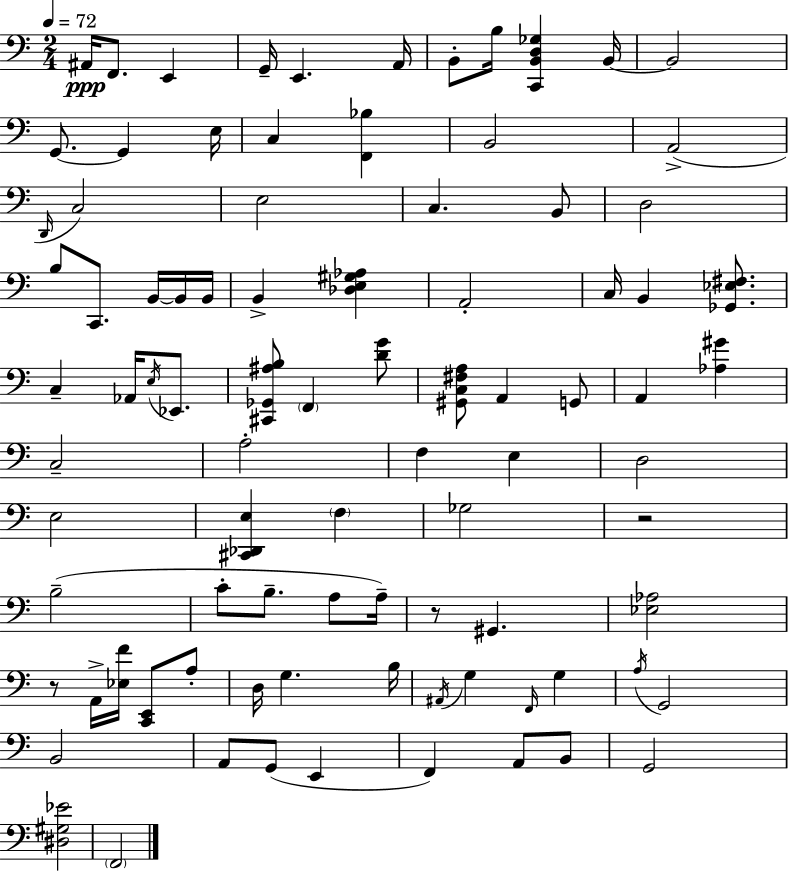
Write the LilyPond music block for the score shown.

{
  \clef bass
  \numericTimeSignature
  \time 2/4
  \key c \major
  \tempo 4 = 72
  ais,16\ppp f,8. e,4 | g,16-- e,4. a,16 | b,8-. b16 <c, b, d ges>4 b,16~ | b,2 | \break g,8.~ g,4 e16 | c4 <f, bes>4 | b,2 | a,2->( | \break \grace { d,16 } c2) | e2 | c4. b,8 | d2 | \break b8 c,8. b,16~ b,16 b,16 | b,4-> <des e gis aes>4 | a,2-. | c16 b,4 <ges, ees fis>8. | \break c4-- aes,16 \acciaccatura { e16 } ees,8. | <cis, ges, ais b>8 \parenthesize f,4 <d' g'>8 | <gis, c fis a>8 a,4 g,8 | a,4 <aes gis'>4 | \break c2-- | a2-. | f4 e4 | d2 | \break e2 | <cis, des, e>4 \parenthesize f4 | ges2 | r2 | \break b2--( | c'8-. b8.-- a8 a16--) | r8 gis,4. | <ees aes>2 | \break r8 a,16-> <ees f'>16 <c, e,>8 a8-. | d16 g4. b16 | \acciaccatura { ais,16 } g4 \grace { f,16 } g4 | \acciaccatura { a16 } g,2 | \break b,2 | a,8 g,8( e,4 | f,4) a,8 b,8 | g,2 | \break <dis gis ees'>2 | \parenthesize f,2 | \bar "|."
}